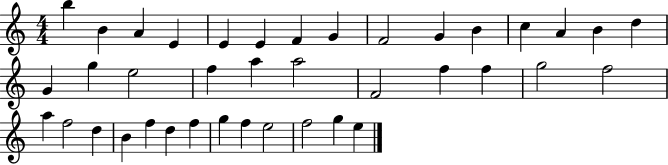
B5/q B4/q A4/q E4/q E4/q E4/q F4/q G4/q F4/h G4/q B4/q C5/q A4/q B4/q D5/q G4/q G5/q E5/h F5/q A5/q A5/h F4/h F5/q F5/q G5/h F5/h A5/q F5/h D5/q B4/q F5/q D5/q F5/q G5/q F5/q E5/h F5/h G5/q E5/q